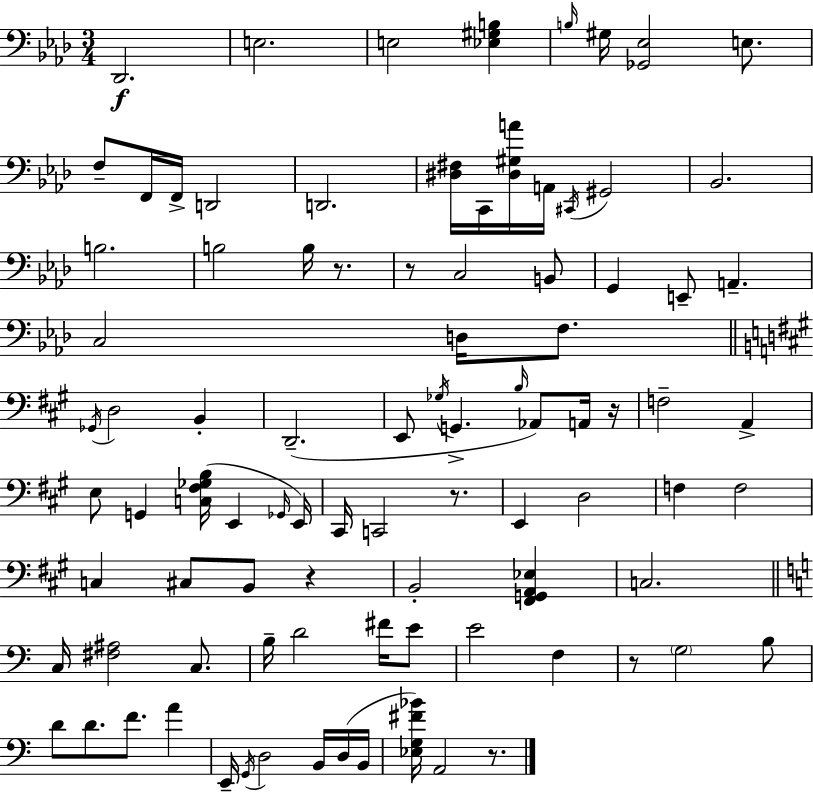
Db2/h. E3/h. E3/h [Eb3,G#3,B3]/q {B3/s} G#3/s [Gb2,Eb3]/h E3/e. F3/e F2/s F2/s D2/h D2/h. [D#3,F#3]/s C2/s [D#3,G#3,A4]/s A2/s {C#2/s} G#2/h Bb2/h. B3/h. B3/h B3/s R/e. R/e C3/h B2/e G2/q E2/e A2/q. C3/h D3/s F3/e. {Gb2/s} D3/h B2/q D2/h. E2/e {Gb3/s} G2/q. {B3/s} Ab2/e A2/s R/s F3/h A2/q E3/e G2/q [C3,F#3,Gb3,B3]/s E2/q {Gb2/s} E2/s C#2/s C2/h R/e. E2/q D3/h F3/q F3/h C3/q C#3/e B2/e R/q B2/h [F#2,G2,A2,Eb3]/q C3/h. C3/s [F#3,A#3]/h C3/e. B3/s D4/h F#4/s E4/e E4/h F3/q R/e G3/h B3/e D4/e D4/e. F4/e. A4/q E2/s {G2/s} D3/h B2/s D3/s B2/s [Eb3,G3,F#4,Bb4]/s A2/h R/e.